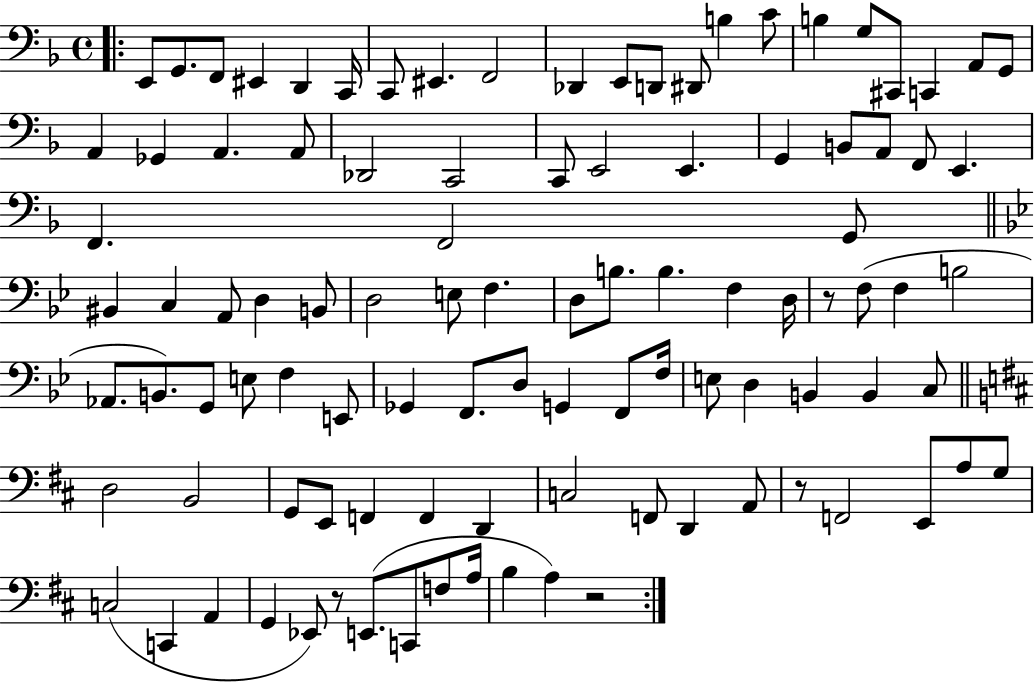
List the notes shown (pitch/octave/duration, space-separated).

E2/e G2/e. F2/e E#2/q D2/q C2/s C2/e E#2/q. F2/h Db2/q E2/e D2/e D#2/e B3/q C4/e B3/q G3/e C#2/e C2/q A2/e G2/e A2/q Gb2/q A2/q. A2/e Db2/h C2/h C2/e E2/h E2/q. G2/q B2/e A2/e F2/e E2/q. F2/q. F2/h G2/e B#2/q C3/q A2/e D3/q B2/e D3/h E3/e F3/q. D3/e B3/e. B3/q. F3/q D3/s R/e F3/e F3/q B3/h Ab2/e. B2/e. G2/e E3/e F3/q E2/e Gb2/q F2/e. D3/e G2/q F2/e F3/s E3/e D3/q B2/q B2/q C3/e D3/h B2/h G2/e E2/e F2/q F2/q D2/q C3/h F2/e D2/q A2/e R/e F2/h E2/e A3/e G3/e C3/h C2/q A2/q G2/q Eb2/e R/e E2/e. C2/e F3/e A3/s B3/q A3/q R/h